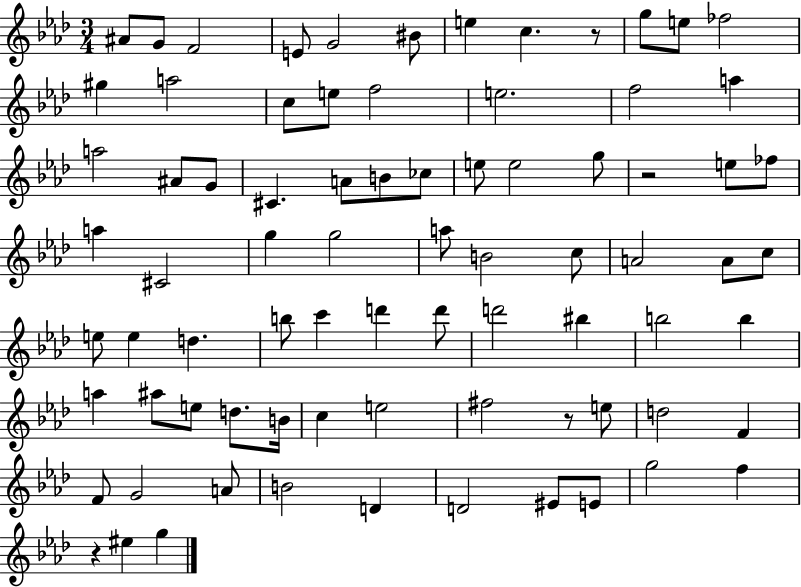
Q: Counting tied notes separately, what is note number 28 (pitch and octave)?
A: E5